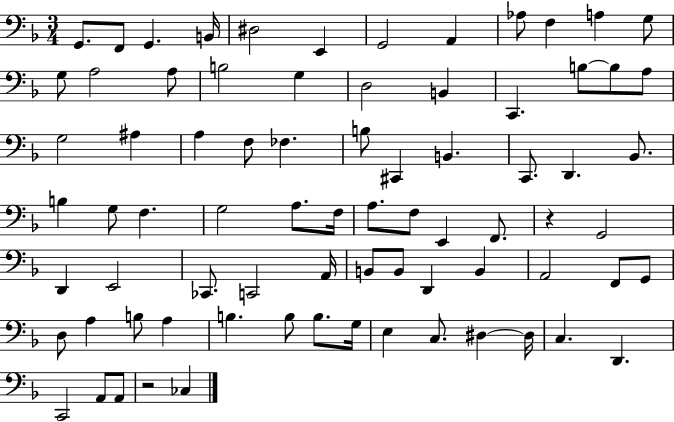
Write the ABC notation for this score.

X:1
T:
M:3/4
L:1/8
K:F clef=bass
G,,3/2 F,, G,,3 =B,,/2 | ^D,4 E,,2 | G,,4 A,,2 | _A, F,2 =A,2 G, |
G, A,4 A, | =B,4 G,2 | D,4 =B,,2 | C,,3 =B,- =B, A, |
G,4 ^A,2 | A,2 F, _F,3 | =B, ^C,,2 =B,,3 | C,,3/2 D,,3 B,,3/2 |
=B,2 G, F,3 | G,4 A,3/2 F,/2 | A,3/2 F, E,,2 F,,3/2 | z2 G,,4 |
D,,2 E,,4 | _C,,3/2 =C,,4 A,,/2 | =B,, =B,, D,,2 =B,,2 | A,,4 F,, G,, |
D, A,2 =B, A,2 | =B,3 =B, =B,3/2 G,/2 | E,2 C,3/2 ^D,2- ^D,/2 | C,3 D,,3 |
C,,4 A,, A,, | z4 _C,2 |]